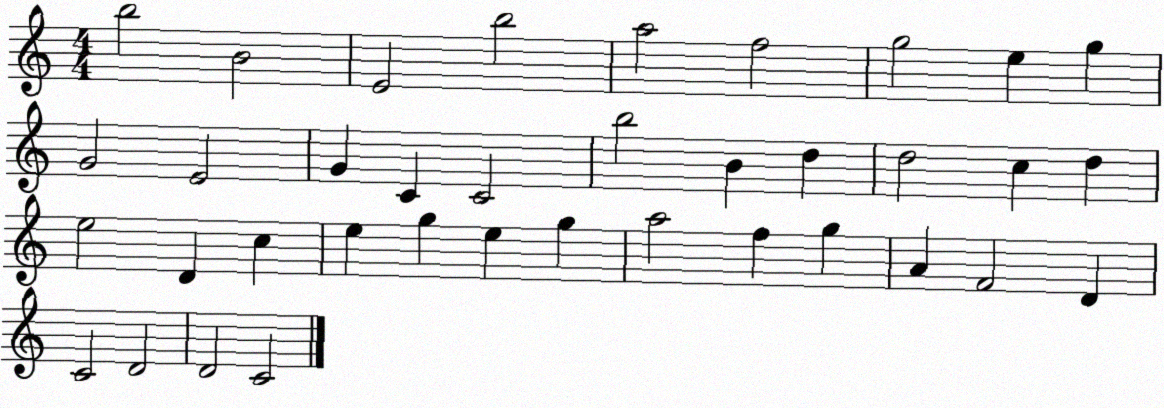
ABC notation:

X:1
T:
M:4/4
L:1/8
K:C
b4 B4 | E4 b4 | a4 f4 | g4 e2 g2 |
G4 E4 | G2 C2 C4 | b4 B2 d2 | d4 c2 d2 |
e4 D2 c2 | e2 g2 e2 g2 | a4 f2 g2 | A2 F4 D2 |
C4 D4 | D4 C4 |]